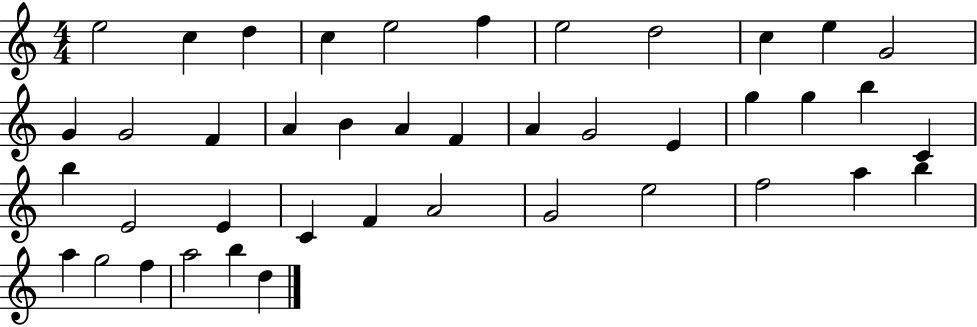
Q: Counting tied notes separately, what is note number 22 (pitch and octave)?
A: G5